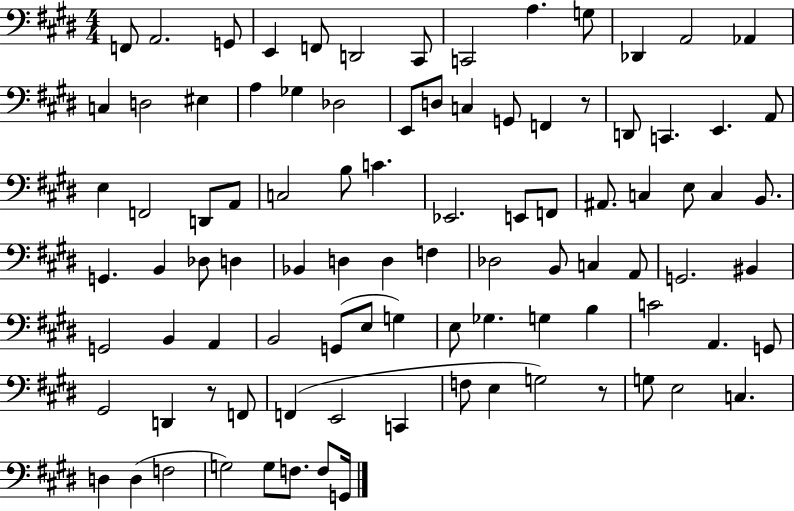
{
  \clef bass
  \numericTimeSignature
  \time 4/4
  \key e \major
  f,8 a,2. g,8 | e,4 f,8 d,2 cis,8 | c,2 a4. g8 | des,4 a,2 aes,4 | \break c4 d2 eis4 | a4 ges4 des2 | e,8 d8 c4 g,8 f,4 r8 | d,8 c,4. e,4. a,8 | \break e4 f,2 d,8 a,8 | c2 b8 c'4. | ees,2. e,8 f,8 | ais,8. c4 e8 c4 b,8. | \break g,4. b,4 des8 d4 | bes,4 d4 d4 f4 | des2 b,8 c4 a,8 | g,2. bis,4 | \break g,2 b,4 a,4 | b,2 g,8( e8 g4) | e8 ges4. g4 b4 | c'2 a,4. g,8 | \break gis,2 d,4 r8 f,8 | f,4( e,2 c,4 | f8 e4 g2) r8 | g8 e2 c4. | \break d4 d4( f2 | g2) g8 f8. f8 g,16 | \bar "|."
}